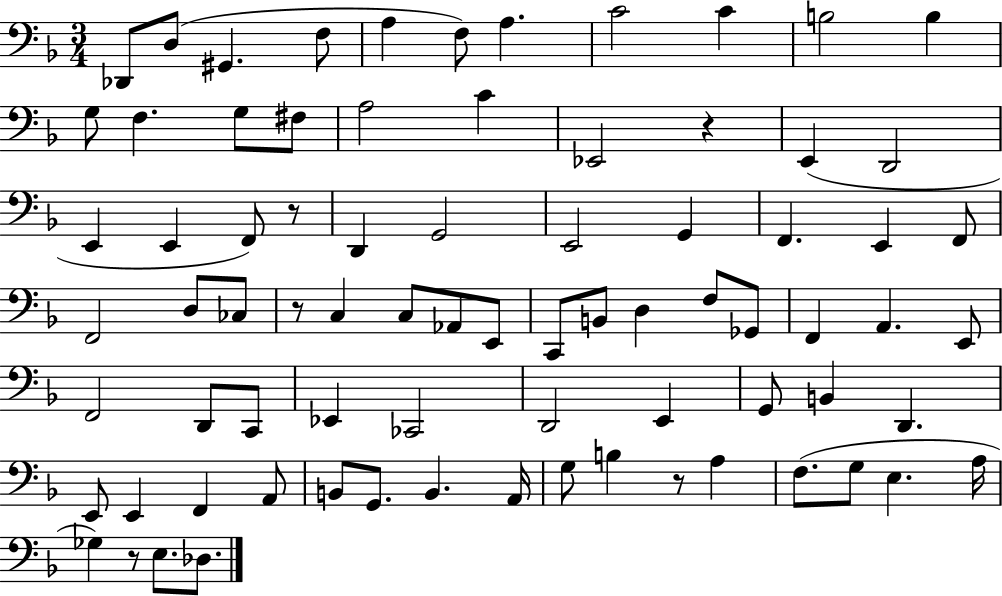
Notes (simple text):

Db2/e D3/e G#2/q. F3/e A3/q F3/e A3/q. C4/h C4/q B3/h B3/q G3/e F3/q. G3/e F#3/e A3/h C4/q Eb2/h R/q E2/q D2/h E2/q E2/q F2/e R/e D2/q G2/h E2/h G2/q F2/q. E2/q F2/e F2/h D3/e Cb3/e R/e C3/q C3/e Ab2/e E2/e C2/e B2/e D3/q F3/e Gb2/e F2/q A2/q. E2/e F2/h D2/e C2/e Eb2/q Cb2/h D2/h E2/q G2/e B2/q D2/q. E2/e E2/q F2/q A2/e B2/e G2/e. B2/q. A2/s G3/e B3/q R/e A3/q F3/e. G3/e E3/q. A3/s Gb3/q R/e E3/e. Db3/e.